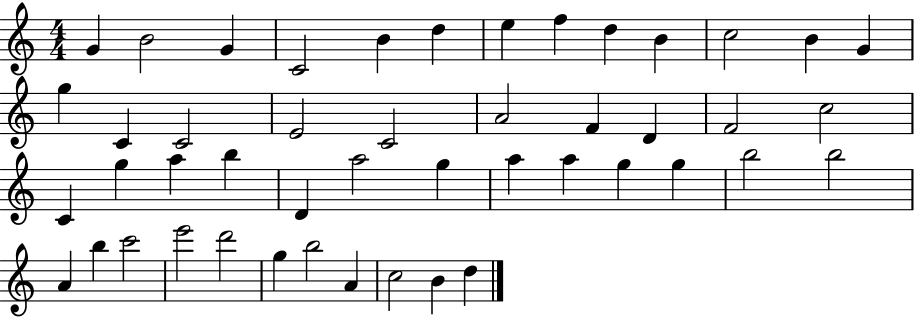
X:1
T:
M:4/4
L:1/8
K:C
G2 B4 G2 | C4 B2 d2 | e2 f2 d2 B2 | c4 B2 G2 |
g2 C2 C4 | E4 C4 | A4 F2 D2 | F4 c4 |
C2 g2 a2 b2 | D2 a4 g2 | a2 a2 g2 g2 | b4 b4 |
A2 b2 c'4 | e'4 d'4 | g2 b4 A2 | c4 B2 d2 |]